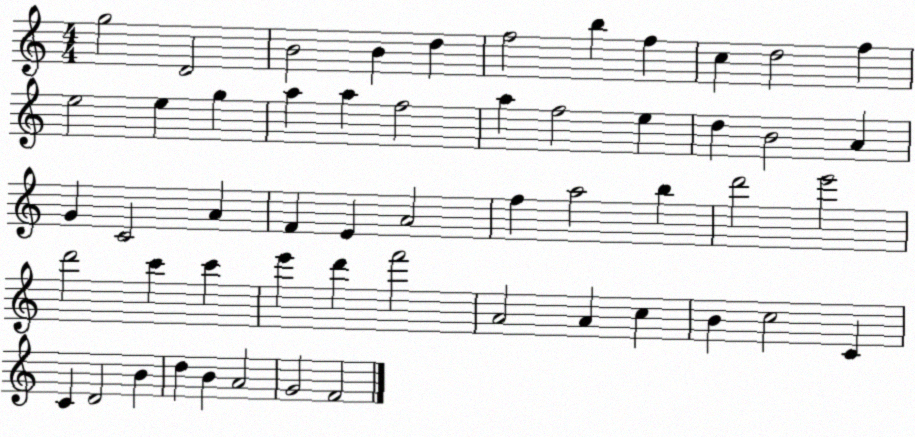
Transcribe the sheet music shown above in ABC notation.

X:1
T:
M:4/4
L:1/8
K:C
g4 D4 | B4 B2 d2 | f4 b2 f2 | c2 d4 f2 |
e4 e2 g2 | a2 a2 f4 | a2 f4 e2 | d2 B4 A2 |
G2 C4 A2 | F2 E2 A4 | f2 a4 b2 | d'4 e'4 |
d'4 c'2 c'2 | e'2 d'2 f'4 | A4 A2 c2 | B2 c4 C2 |
C2 D4 B2 | d2 B2 A4 | G4 F4 |]